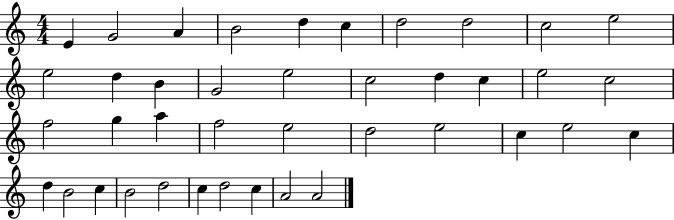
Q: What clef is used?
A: treble